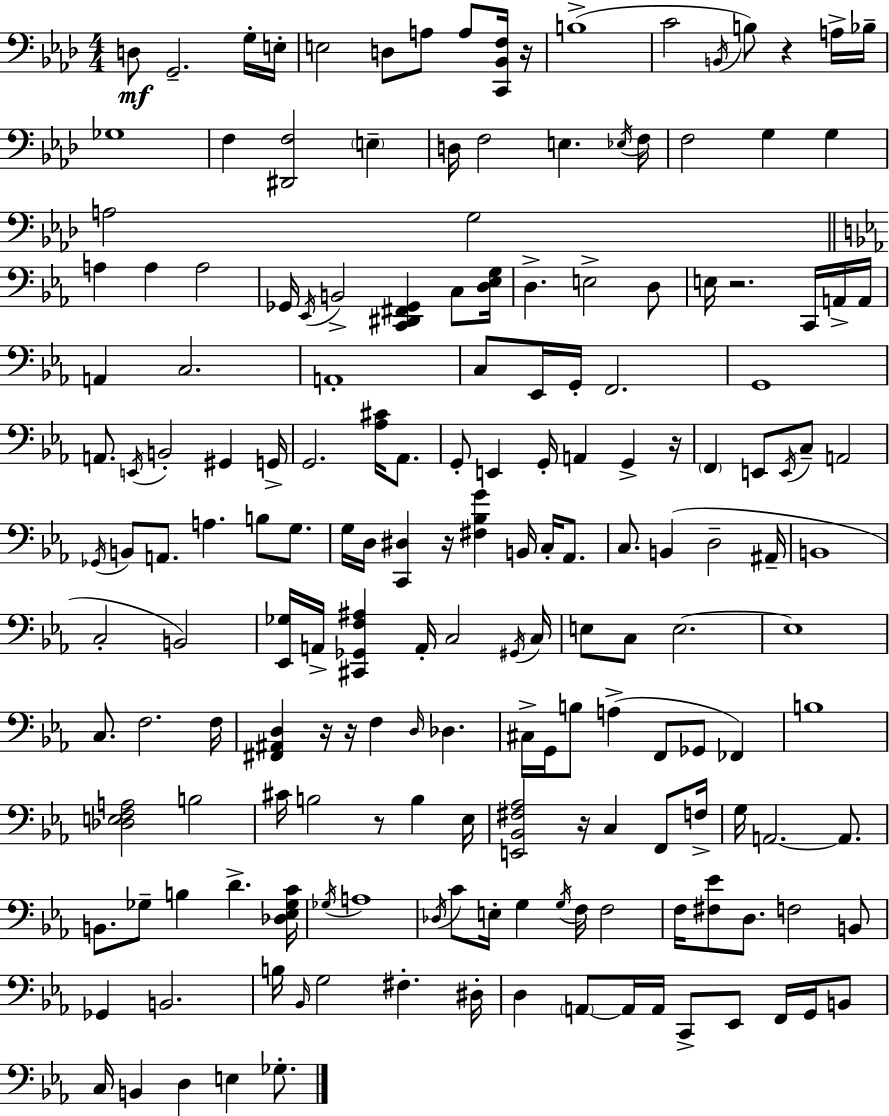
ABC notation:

X:1
T:
M:4/4
L:1/8
K:Ab clef=bass
!mf!=D, !tenuto!G,,6 .G,/2 .=E,/2 | =E,4 =D, =A, =A, [C,,B,,F,]/2 z/2 | (!accent!=B,8 | C4 {/=B,,/2} =B,) z2 !accent!=A,/2 !tenuto!_B,/2 |
_G,8 | F,2 [^D,,F,]4 !tenuto!=E,2 | =D,/2 F,4 =E,3 {/_E,/2} F,/2 | F,4 G,2 G,2 |
=A,4 G,4 ||
K:Eb clef=bass
=A,2 =A,2 =A,4 | _G,,/2 {/E,,/2} !accent!=B,,4 [C,,^D,,^F,,_G,,]2 C, [=D,E,=G,]/2 | !accent!D,3 !accent!=E,4 D, | =E,/2 z6 C,,/2 !accent!=A,,/2 =A,,/2 |
=A,,2 C,6 | .=A,,8 | C, E,,/2 .G,,/2 F,,6 | G,,8 |
=A,,3/2 {/=E,,/2} .=B,,4 ^G,,2 !accent!=G,,/2 | G,,6 [A,^C]/2 A,,3/2 | .G,, =E,,2 .G,,/2 =A,,2 !accent!G,,2 z/2 | F,,2 =E,, {/=E,,/2} !tenuto!C, =A,,4 |
{/_G,,/2} =B,, =A,,3/2 =A,3 =B, =G,3/2 | G,/2 D,/2 [C,,^D,]2 z/2 [^F,B,G]2 =B,,/2 .C,/2 A,,3/2 | C,3/2 (=B,,2 !tenuto!D,4 !tenuto!^A,,/2 | =B,,8 |
.C,4 =B,,4) | [E,,_G,]/2 !accent!=A,,/2 [^C,,_G,,F,^A,]2 .=A,,/2 =C,4 {/^G,,/2} =C,/2 | =E, C, =E,6- | =E,8 |
C,3/2 F,6 F,/2 | [^F,,^A,,D,]2 z/2 z/2 =F,2 {D,/2} _D,3 | !accent!^C,/2 G,,/2 =B, (!accent!=A,2 F,, _G,, _F,,2) | =B,8 |
[_D,=E,F,=A,]4 =B,4 | ^C/2 =B,4 z =B,2 E,/2 | [=E,,B,,^F,A,]4 z/2 C,2 =F,, !accent!=F,/2 | G,/2 =A,,6- =A,,3/2 |
=B,,3/2 !tenuto!_G, =B,2 !accent!D3 [_D,E,_G,C]/2 | {/_G,/2} =A,8 | {/_D,/2} C .=E,/2 G,2 {/G,/2} F,/2 F,4 | F,/2 [^F,E] D,3/2 =F,4 =B,, |
_G,,2 =B,,6 | =B,/2 {_B,,/2} G,4 .^F,3 .^D,/2 | D,2 =A,,- =A,,/2 =A,,/2 !accent!C,, E,, F,,/2 G,,/2 =B,, | C,/2 =B,,2 D,2 =E,2 ._G,3/2 |]